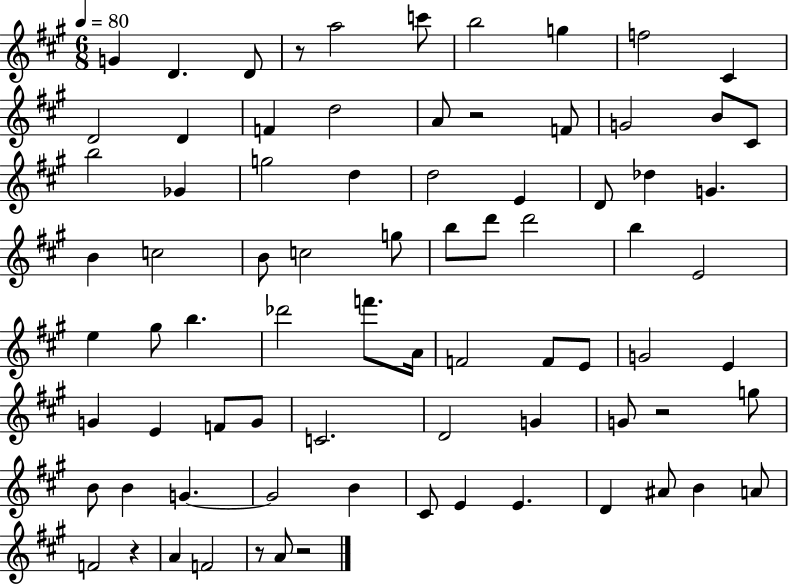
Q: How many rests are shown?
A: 6